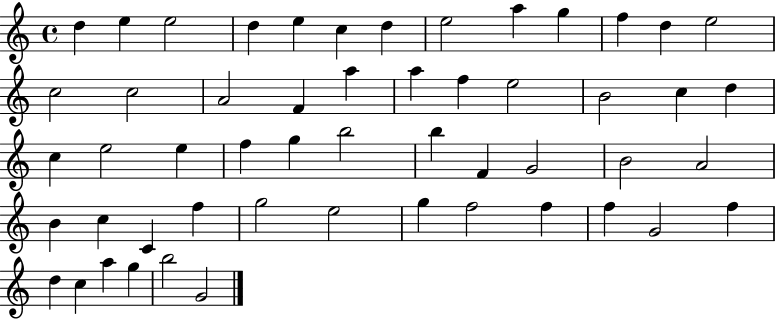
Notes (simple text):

D5/q E5/q E5/h D5/q E5/q C5/q D5/q E5/h A5/q G5/q F5/q D5/q E5/h C5/h C5/h A4/h F4/q A5/q A5/q F5/q E5/h B4/h C5/q D5/q C5/q E5/h E5/q F5/q G5/q B5/h B5/q F4/q G4/h B4/h A4/h B4/q C5/q C4/q F5/q G5/h E5/h G5/q F5/h F5/q F5/q G4/h F5/q D5/q C5/q A5/q G5/q B5/h G4/h